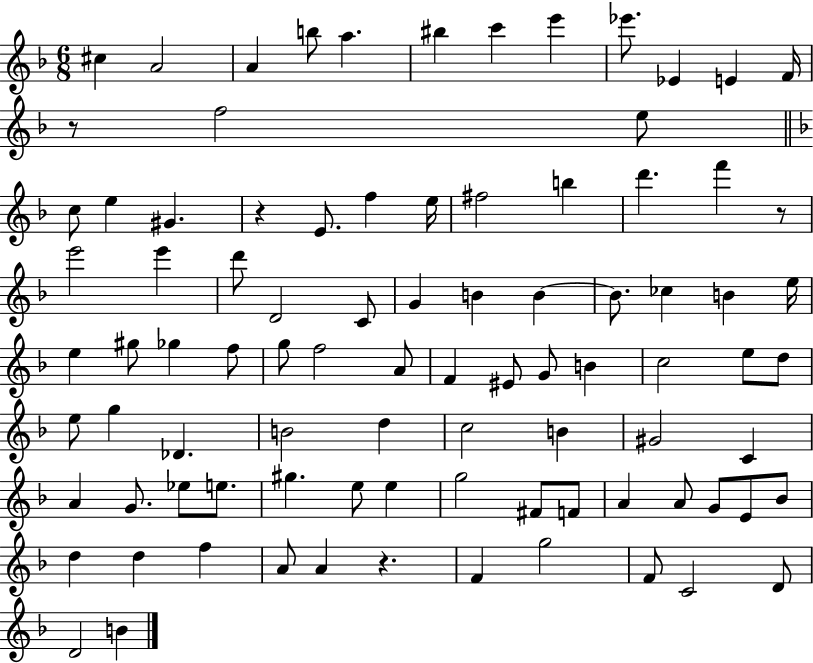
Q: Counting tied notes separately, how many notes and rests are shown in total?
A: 90